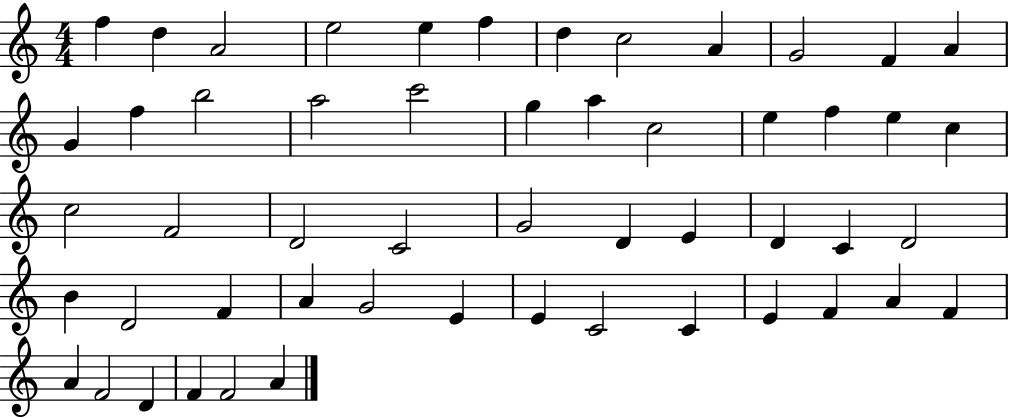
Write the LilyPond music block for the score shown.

{
  \clef treble
  \numericTimeSignature
  \time 4/4
  \key c \major
  f''4 d''4 a'2 | e''2 e''4 f''4 | d''4 c''2 a'4 | g'2 f'4 a'4 | \break g'4 f''4 b''2 | a''2 c'''2 | g''4 a''4 c''2 | e''4 f''4 e''4 c''4 | \break c''2 f'2 | d'2 c'2 | g'2 d'4 e'4 | d'4 c'4 d'2 | \break b'4 d'2 f'4 | a'4 g'2 e'4 | e'4 c'2 c'4 | e'4 f'4 a'4 f'4 | \break a'4 f'2 d'4 | f'4 f'2 a'4 | \bar "|."
}